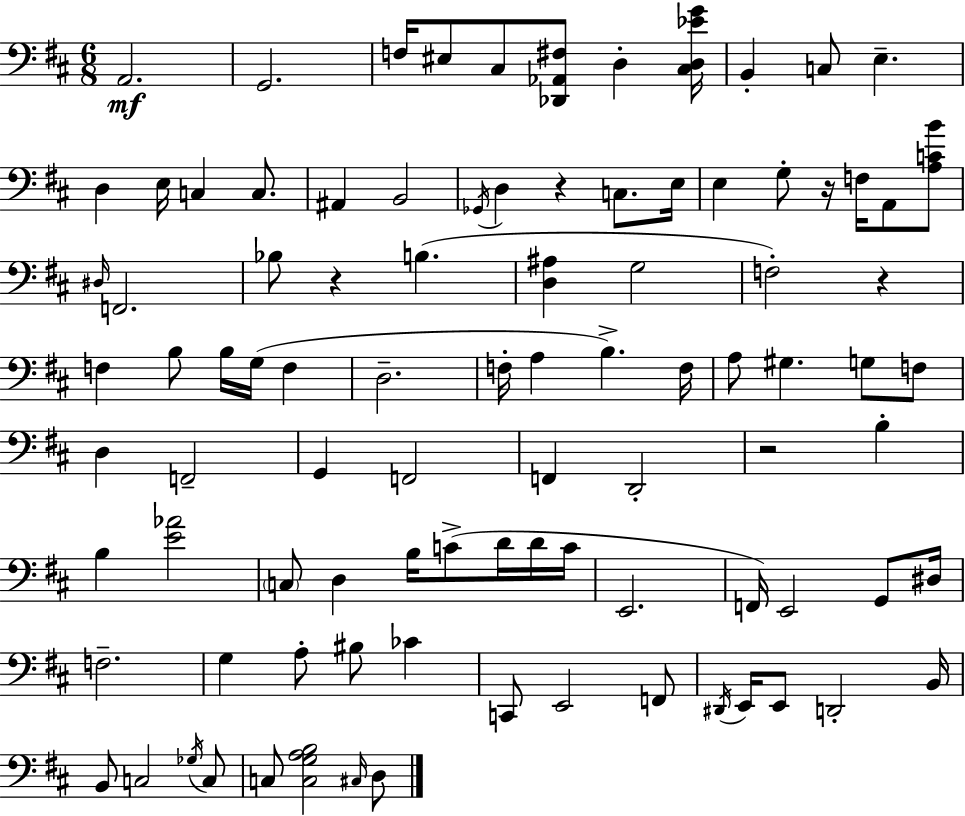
{
  \clef bass
  \numericTimeSignature
  \time 6/8
  \key d \major
  a,2.\mf | g,2. | f16 eis8 cis8 <des, aes, fis>8 d4-. <cis d ees' g'>16 | b,4-. c8 e4.-- | \break d4 e16 c4 c8. | ais,4 b,2 | \acciaccatura { ges,16 } d4 r4 c8. e16 | e4 g8-. r16 f16 a,8 <a c' b'>8 | \break \grace { dis16 } f,2. | bes8 r4 b4.( | <d ais>4 g2 | f2-.) r4 | \break f4 b8 b16 g16( f4 | d2.-- | f16-. a4 b4.->) f16 | a8 gis4. g8 f8 | \break d4 f,2-- | g,4 f,2 | f,4 d,2-. | r2 b4-. | \break b4 <e' aes'>2 | \parenthesize c8 d4 b16 c'8->( d'16 d'16 c'16 | e,2. | f,16) e,2 g,8 dis16 | \break f2.-- | g4 a8-. bis8 ces'4 | c,8 e,2 f,8 | \acciaccatura { dis,16 } e,16 e,8 d,2-. b,16 | \break b,8 c2 \acciaccatura { ges16 } c8 | c8 <c g a b>2 \grace { cis16 } d8 | \bar "|."
}